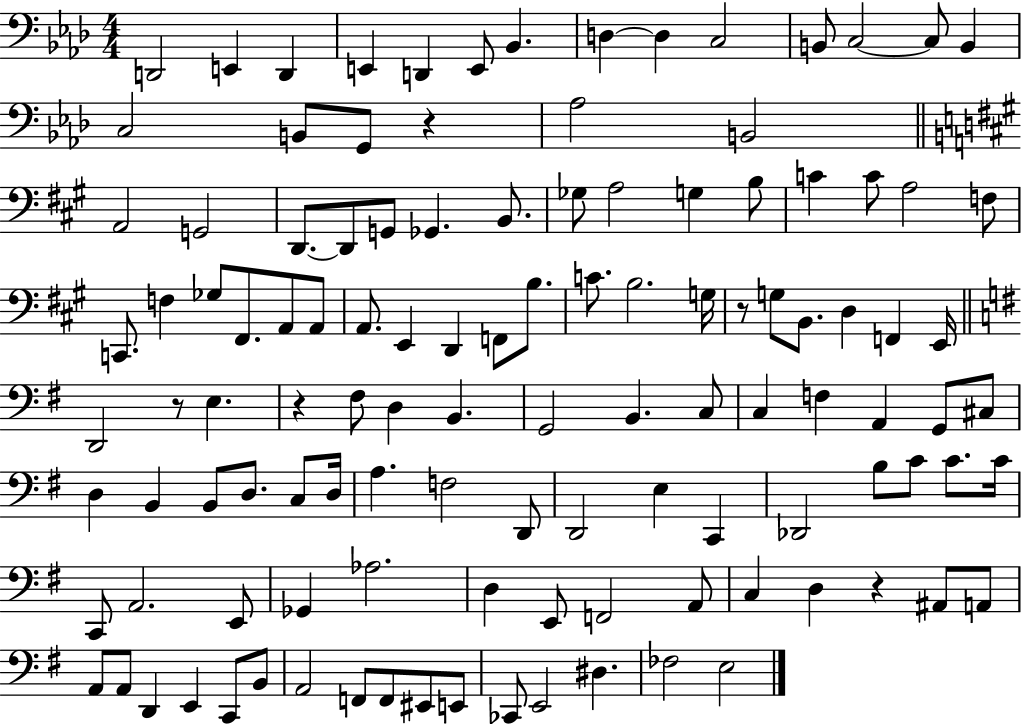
X:1
T:
M:4/4
L:1/8
K:Ab clef=bass
=D,,4 =E,,2 =D,,2 | =E,,2 =D,,2 =E,, B,,3 | =D,2- =D,2 C,4 | =B,, C,4- C, =B,,2 |
C,4 =B,, G,, z2 | A,4 =B,,4 ||
K:A clef=bass
A,,4 =G,,4 | D,,3/2- D,, =G,, _G,,3 B,,3/2 | _G, A,4 =G,2 B, | =C2 =C A,4 =F, |
=C,,3/2 =F,2 _G, ^F,,3/2 A,, A,, | A,,3/2 E,,2 D,,2 =F,, B,3/2 | =C3/2 B,6 =G,/2 | z =G, B,,3/2 D,2 =F,,2 E,,/2 ||
K:G clef=bass
D,,4 z E,3 | z2 F, D,2 B,,3 | G,,4 B,,3 C, | C,2 =F,2 A,,2 G,, ^C, |
D,2 B,,2 B,, D,3/2 C, D,/2 | A,3 =F,4 D,, | D,,4 E,2 C,,2 | _D,,4 B, C C3/2 C/2 |
C,, A,,6 E,, | _G,,2 _A,6 | D,2 E,, =F,,4 A,, | C,2 D,2 z2 ^A,, =A,, |
A,, A,, D,,2 E,,2 C,, B,, | A,,4 =F,, =F,, ^E,, =E,, | _C,, E,,4 ^D,3 | _F,4 E,4 |]